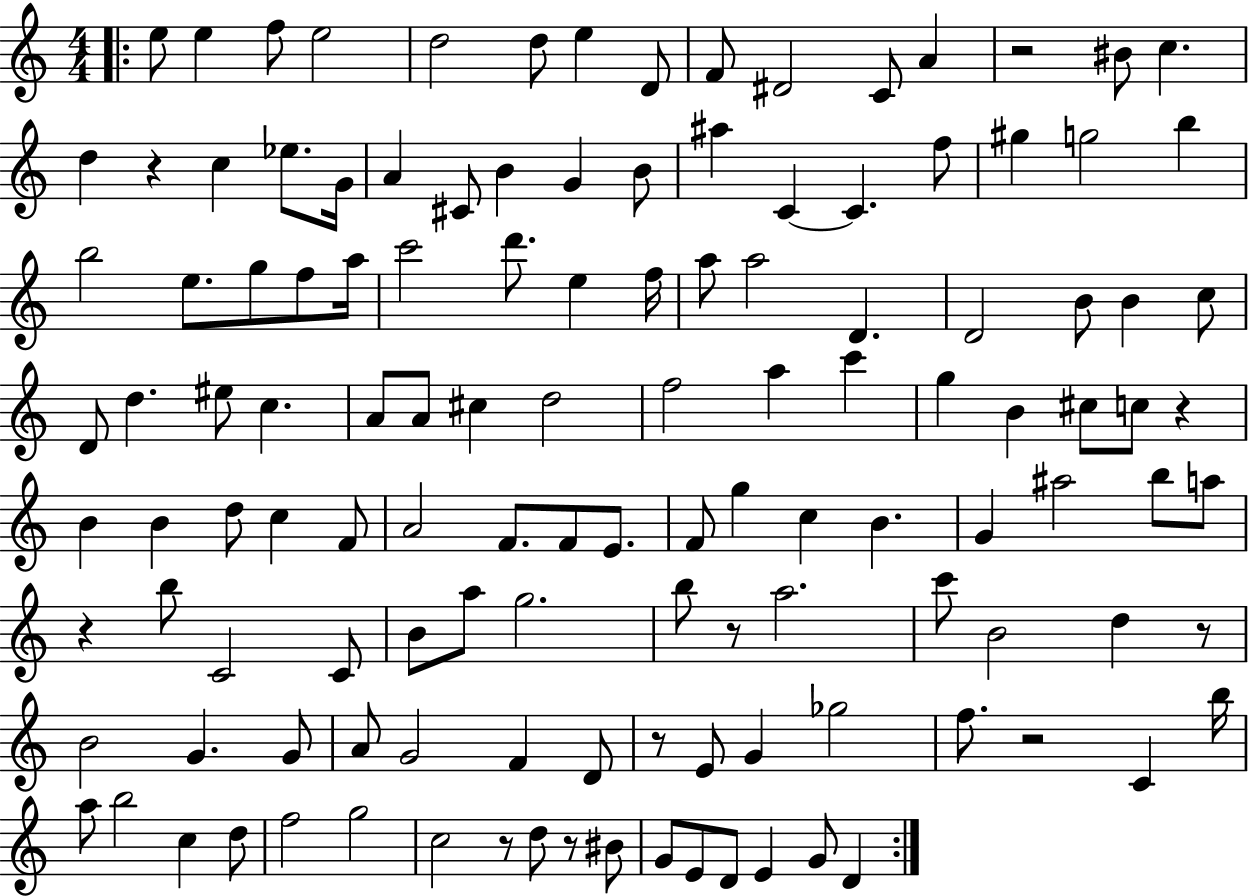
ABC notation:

X:1
T:
M:4/4
L:1/8
K:C
|: e e2 f e4 | d4 d e2 D | F ^D4 C A2 | z4 ^B c3 |
d2 z2 c2 _e3/2 G/2 | A2 ^C B2 G2 B | ^a2 C2- C3 f | ^g2 =g4 b2 |
b4 e3/2 g f a/2 | c'4 d'3/2 e2 f/2 | a a4 D3 | D4 B B2 c |
D d3 ^e c3 | A A ^c2 d4 | f4 a2 c'2 | g2 B2 ^c =c z2 |
B2 B2 d c2 F | A4 F3/2 F E3/2 | F g2 c2 B3 | G2 ^a4 b =a |
z2 b C4 C | B a g6 | b z a6 | c' B4 d2 z |
B4 G3 G | A G4 F2 D | z E G2 _g4 | f3/2 z4 C2 b/2 |
a b4 c2 d | f4 g4 | c4 z d z ^B | G E D E2 G D2 :|